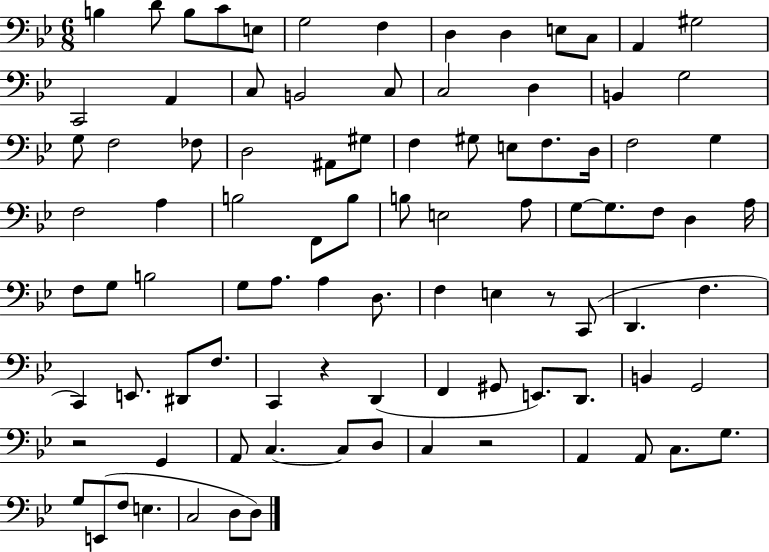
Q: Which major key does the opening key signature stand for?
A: Bb major